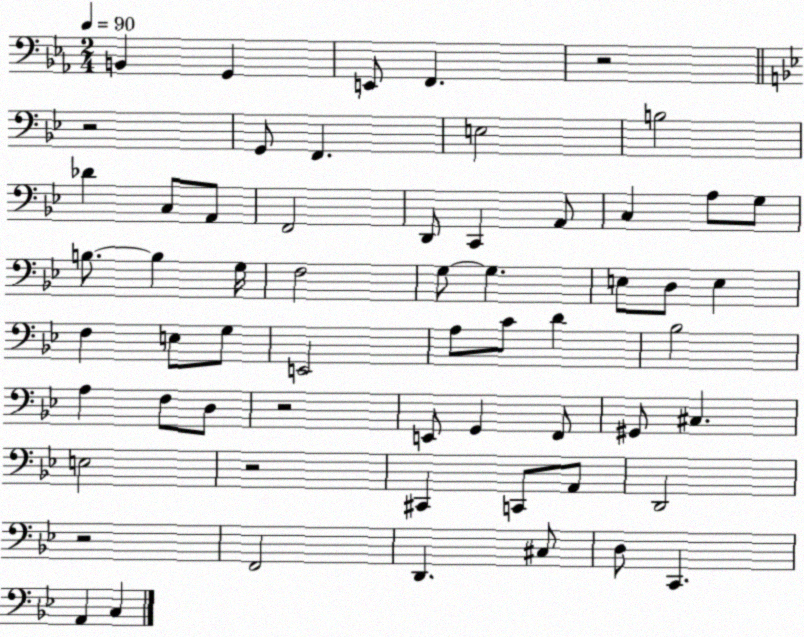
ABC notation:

X:1
T:
M:2/4
L:1/8
Q:1/4=90
K:Eb clef=bass
=B,,2 G,,2 | =E,, F,,3 | z4 ||
K:Bb clef=bass
z4 | G,, F,,3 | =E,4 | =B,4 |
_D2 C, A,, | F,,4 | D,, C,,2 A,, | C,2 A, G, |
=B,3/2- =B,2 G,/2 | F,4 | G,- G,3 | =E, D, =E,2 |
F,2 =E, G, | =E,,4 | A, C D2 | B,4 |
A,2 F, D, | z4 | =E,, G,,2 F,, | ^G,, ^C,3 |
=E,4 | z4 | ^C,,2 =C,, A,, | D,,4 |
z4 | F,,4 | D,,3 ^C, | D, C,,3 |
A,,2 C,2 |]